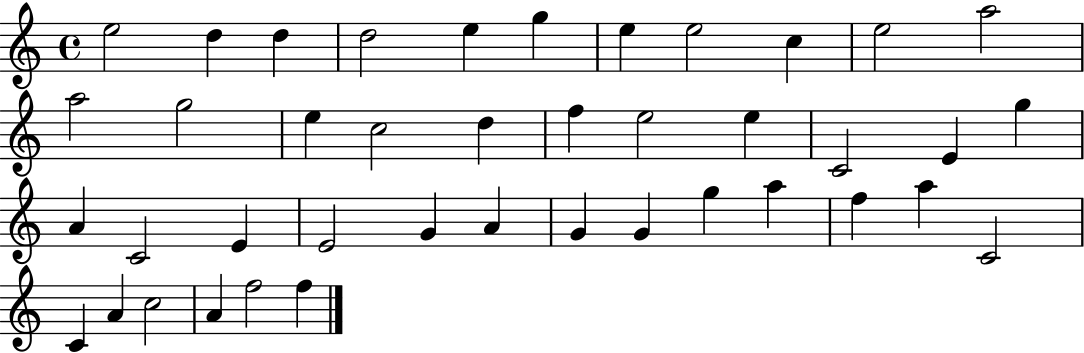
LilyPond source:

{
  \clef treble
  \time 4/4
  \defaultTimeSignature
  \key c \major
  e''2 d''4 d''4 | d''2 e''4 g''4 | e''4 e''2 c''4 | e''2 a''2 | \break a''2 g''2 | e''4 c''2 d''4 | f''4 e''2 e''4 | c'2 e'4 g''4 | \break a'4 c'2 e'4 | e'2 g'4 a'4 | g'4 g'4 g''4 a''4 | f''4 a''4 c'2 | \break c'4 a'4 c''2 | a'4 f''2 f''4 | \bar "|."
}